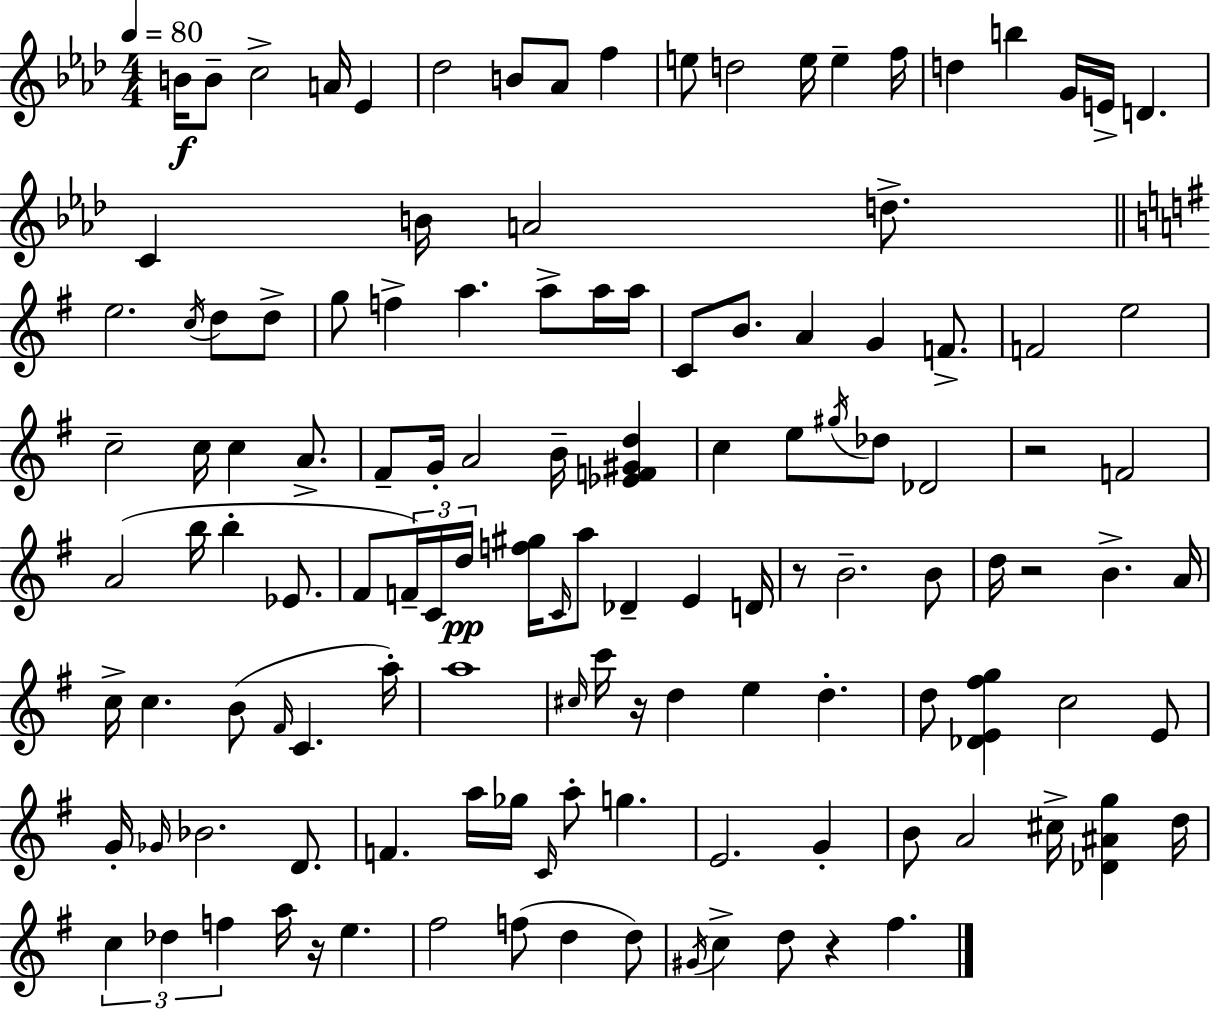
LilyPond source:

{
  \clef treble
  \numericTimeSignature
  \time 4/4
  \key aes \major
  \tempo 4 = 80
  b'16\f b'8-- c''2-> a'16 ees'4 | des''2 b'8 aes'8 f''4 | e''8 d''2 e''16 e''4-- f''16 | d''4 b''4 g'16 e'16-> d'4. | \break c'4 b'16 a'2 d''8.-> | \bar "||" \break \key g \major e''2. \acciaccatura { c''16 } d''8 d''8-> | g''8 f''4-> a''4. a''8-> a''16 a''16 | c'8 b'8. a'4 g'4 f'8.-> | f'2 e''2 | \break c''2-- c''16 c''4 a'8.-> | fis'8-- g'16-. a'2 b'16-- <ees' f' gis' d''>4 | c''4 e''8 \acciaccatura { gis''16 } des''8 des'2 | r2 f'2 | \break a'2( b''16 b''4-. ees'8. | fis'8 \tuplet 3/2 { f'16--) c'16 d''16\pp } <f'' gis''>16 \grace { c'16 } a''8 des'4-- e'4 d'16 | r8 b'2.-- b'8 | d''16 r2 b'4.-> a'16 | \break c''16-> c''4. b'8( \grace { fis'16 } c'4. a''16-.) | a''1 | \grace { cis''16 } c'''16 r16 d''4 e''4 d''4.-. | d''8 <des' e' fis'' g''>4 c''2 e'8 | \break g'16-. \grace { ges'16 } bes'2. d'8. | f'4. a''16 ges''16 \grace { c'16 } a''8-. g''4. | e'2. g'4-. | b'8 a'2 cis''16-> <des' ais' g''>4 d''16 | \break \tuplet 3/2 { c''4 des''4 f''4 } a''16 r16 e''4. | fis''2 f''8( d''4 d''8) | \acciaccatura { gis'16 } c''4-> d''8 r4 fis''4. | \bar "|."
}